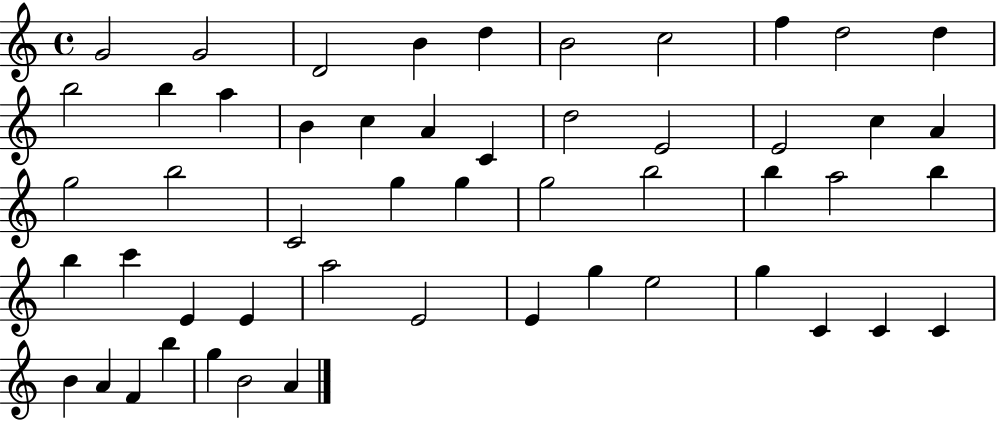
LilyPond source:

{
  \clef treble
  \time 4/4
  \defaultTimeSignature
  \key c \major
  g'2 g'2 | d'2 b'4 d''4 | b'2 c''2 | f''4 d''2 d''4 | \break b''2 b''4 a''4 | b'4 c''4 a'4 c'4 | d''2 e'2 | e'2 c''4 a'4 | \break g''2 b''2 | c'2 g''4 g''4 | g''2 b''2 | b''4 a''2 b''4 | \break b''4 c'''4 e'4 e'4 | a''2 e'2 | e'4 g''4 e''2 | g''4 c'4 c'4 c'4 | \break b'4 a'4 f'4 b''4 | g''4 b'2 a'4 | \bar "|."
}